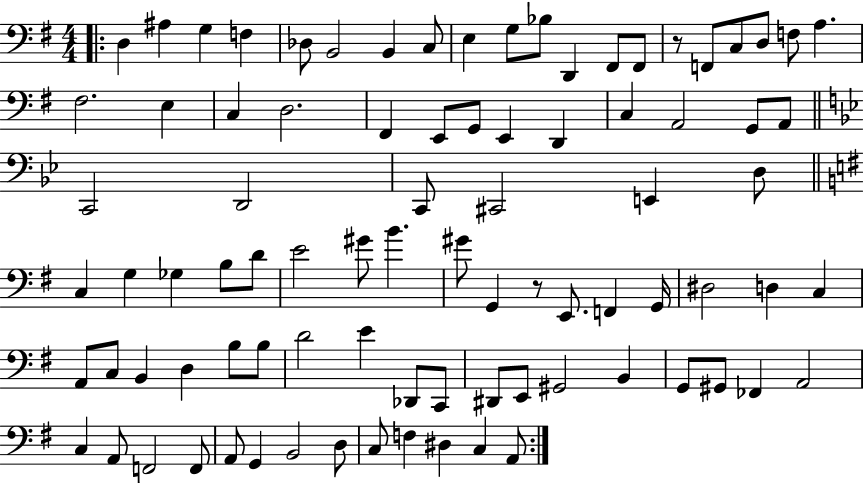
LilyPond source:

{
  \clef bass
  \numericTimeSignature
  \time 4/4
  \key g \major
  \repeat volta 2 { \bar ".|:" d4 ais4 g4 f4 | des8 b,2 b,4 c8 | e4 g8 bes8 d,4 fis,8 fis,8 | r8 f,8 c8 d8 f8 a4. | \break fis2. e4 | c4 d2. | fis,4 e,8 g,8 e,4 d,4 | c4 a,2 g,8 a,8 | \break \bar "||" \break \key bes \major c,2 d,2 | c,8 cis,2 e,4 d8 | \bar "||" \break \key g \major c4 g4 ges4 b8 d'8 | e'2 gis'8 b'4. | gis'8 g,4 r8 e,8. f,4 g,16 | dis2 d4 c4 | \break a,8 c8 b,4 d4 b8 b8 | d'2 e'4 des,8 c,8 | dis,8 e,8 gis,2 b,4 | g,8 gis,8 fes,4 a,2 | \break c4 a,8 f,2 f,8 | a,8 g,4 b,2 d8 | c8 f4 dis4 c4 a,8 | }
}